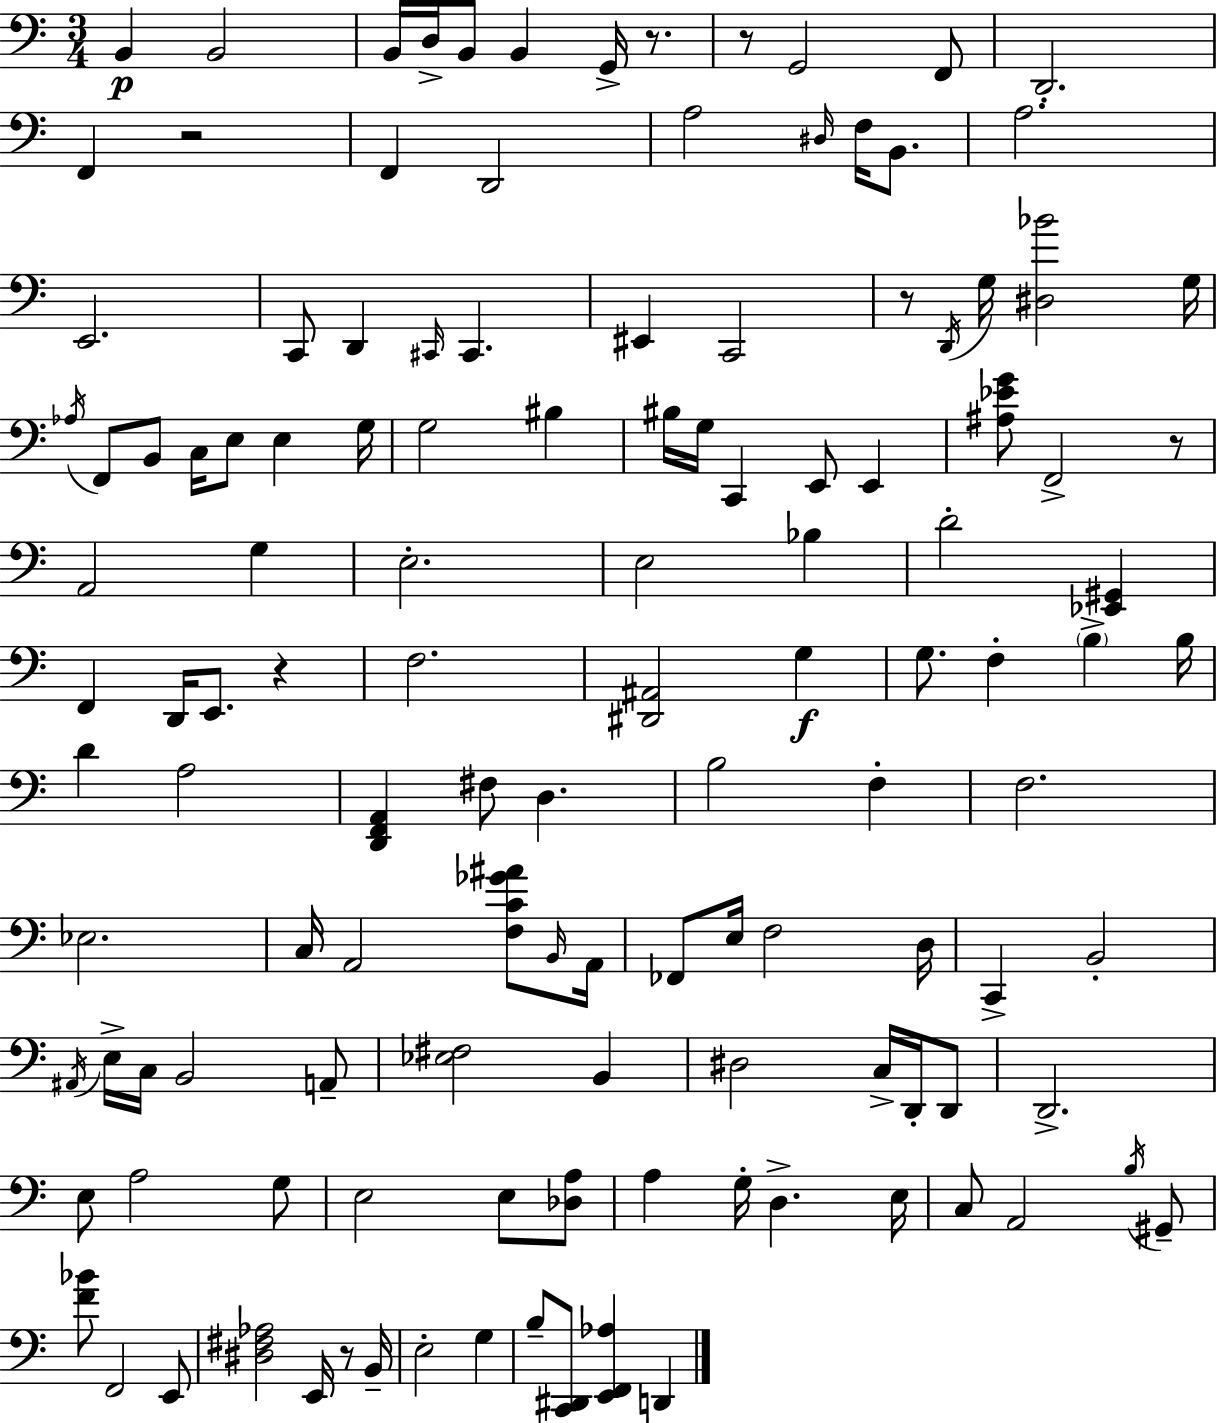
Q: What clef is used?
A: bass